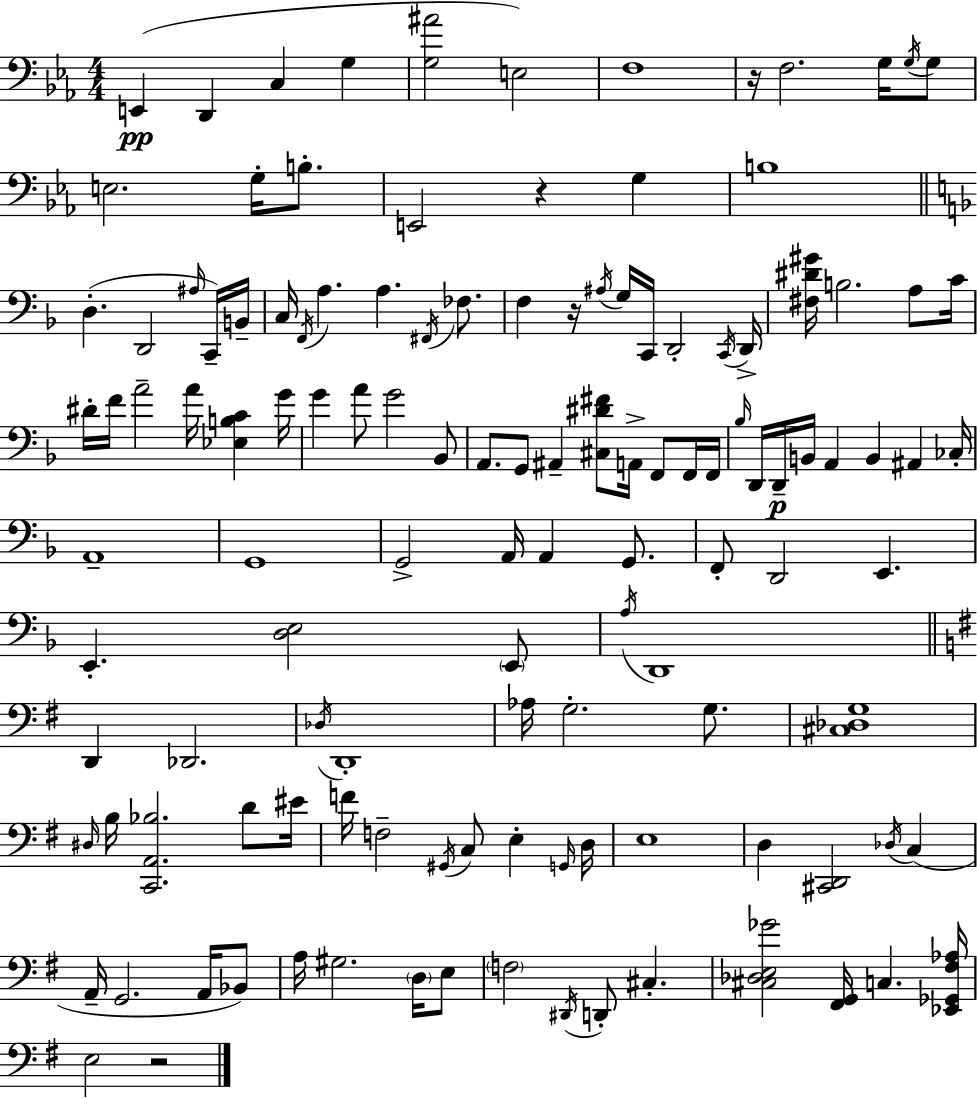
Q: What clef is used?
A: bass